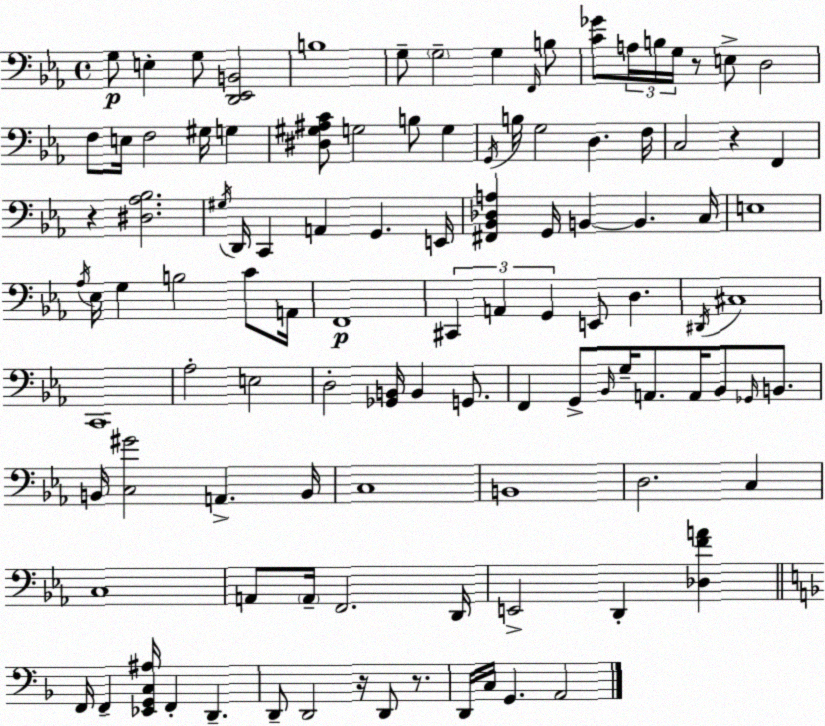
X:1
T:
M:C
L:1/8
K:Cm clef=bass
!p!G, .=E,2 G, [D,,_E,,=B,,]4 | =B,8 | !tenuto!G, !tenuto!G,4 G,2 {F,,/2} =B, | [C_G] (3=A,/2 =B,/2 =G,/2 z !accent!=E, D,4 |
F, =E,/2 F,4 ^G,/2 =G,2 | [^D,^G,^A,C] =G,4 =B, =G,2 | {/G,,/2} =B,/2 G,4 D,3 F,/2 | C,4 z2 F,,2 |
z2 [^D,A,B,]6 | {/^G,/2} D,,/2 C,,2 =A,,2 =G,,3 =E,,/2 | [^F,,B,,_D,=A,]2 G,,/2 =B,,2- =B,,3 C,/2 | =E,8 |
{/A,/2} E,/2 G,2 =B,4 C =A,,/2 | !p!F,,8 | (3^C,,2 =A,,2 G,,2 =E,, D,3 | {/^D,,/2} ^C,8 |
C,,8 | .A,4 =E,4 | .D,4 [_G,,=B,,]/2 =B,,2 =G,,3/2 | F,,2 !accent!G,, {B,,/2} !tenuto!G,/2 =A,,3/2 =A,,/2 B,, {_G,,/2} =B,,3/2 |
=B,,/2 [C,^G]4 !accent!=A,,3 =B,,/2 | C,8 | =B,,8 | D,6 C,2 |
C,8 | =A,, !tenuto!=A,,/2 F,,6 D,,/2 | !accent!=E,,4 .D,,2 [_D,F=A]2 ||
K:F clef=bass
F,,/2 !tenuto!F,,2 [_E,,G,,C,^A,]/2 .F,,2 !tenuto!D,,3 | !tenuto!D,, D,,4 z/2 D,, z3/2 | D,,/2 C,/2 G,,3 A,,4 |]